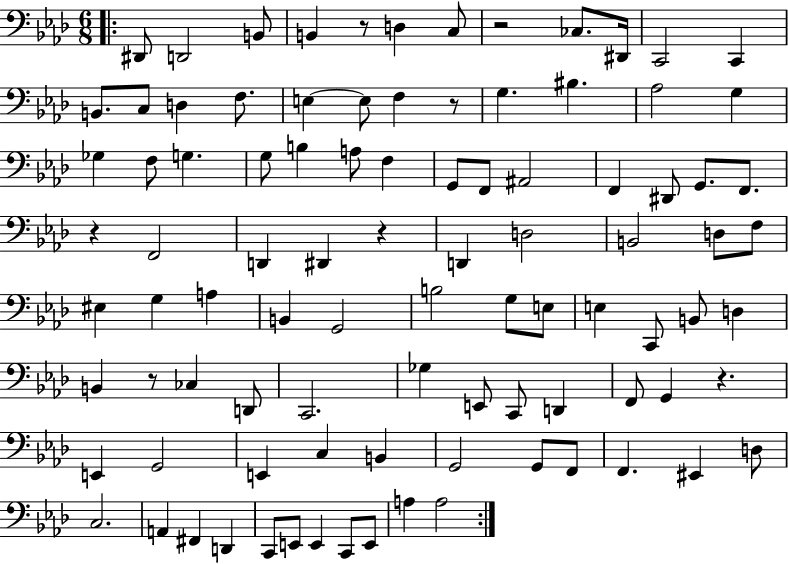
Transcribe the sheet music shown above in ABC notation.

X:1
T:
M:6/8
L:1/8
K:Ab clef=bass
|: ^D,, =D,,4 =B,, | =B,,2 z =D,2 C, | z4 _C,3/2 ^D,,/2 | C,,4 C,,2 |
=B,,3/2 C, =D,2 F,3/2 | =E,2- =E, F,2 z | G,3 ^B,3 | A,4 G,2 |
_G,2 F, =G,3 | G, =B,2 =A, F,2 | G,, F,, ^A,,4 | F,,2 ^D,, G,,3/2 F,,3/2 |
z2 F,,4 | =D,,2 ^D,,2 z2 | =D,,2 =D,4 | =B,,4 =D, F, |
^E,2 G,2 =A,2 | =B,,2 G,,4 | =B,4 G, =E, | =E,2 C,, =B,, =D,2 |
=B,,2 z _C,2 =D,, | C,,6 | _G,2 =E,, C,, =D,,2 | F,, G,,2 z3 |
=E,,2 G,,4 | =E,,2 C,2 =B,,2 | G,,4 G,, F,, | F,,3 ^E,,2 =D, |
C,6 | =A,,2 ^F,,2 =D,,2 | C,, =E,, =E,,2 C,, =E,, | =A,2 =A,4 :|